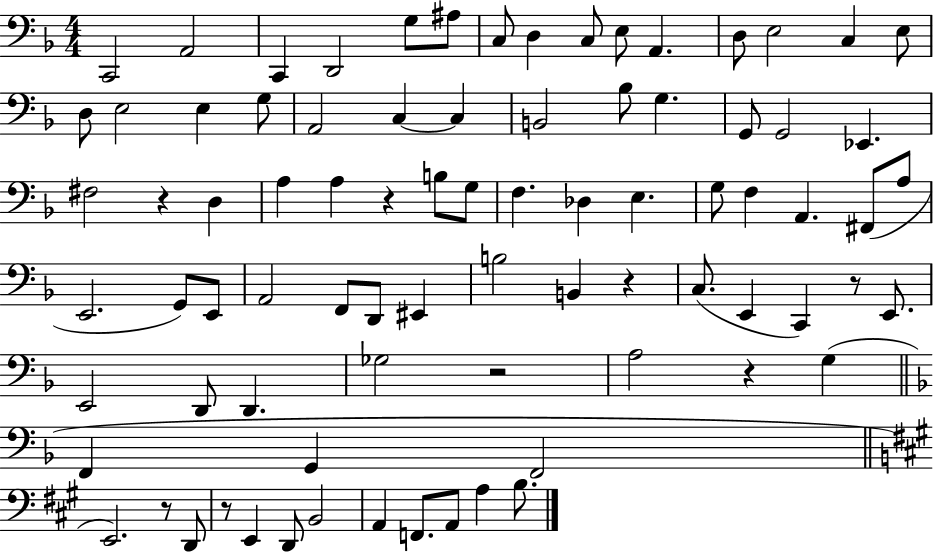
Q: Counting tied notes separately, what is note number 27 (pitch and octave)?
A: G2